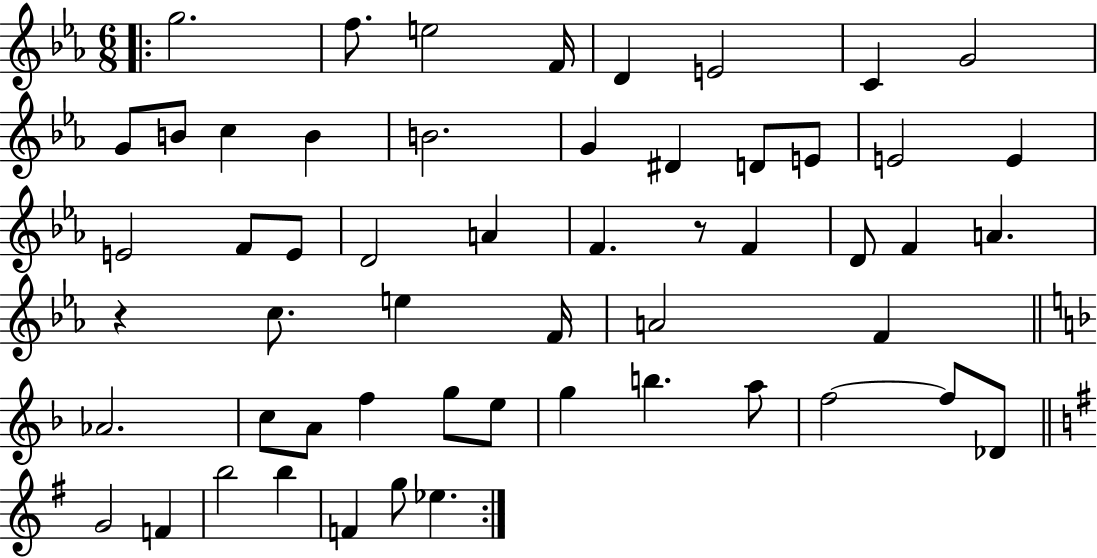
{
  \clef treble
  \numericTimeSignature
  \time 6/8
  \key ees \major
  \repeat volta 2 { \bar ".|:" g''2. | f''8. e''2 f'16 | d'4 e'2 | c'4 g'2 | \break g'8 b'8 c''4 b'4 | b'2. | g'4 dis'4 d'8 e'8 | e'2 e'4 | \break e'2 f'8 e'8 | d'2 a'4 | f'4. r8 f'4 | d'8 f'4 a'4. | \break r4 c''8. e''4 f'16 | a'2 f'4 | \bar "||" \break \key f \major aes'2. | c''8 a'8 f''4 g''8 e''8 | g''4 b''4. a''8 | f''2~ f''8 des'8 | \break \bar "||" \break \key e \minor g'2 f'4 | b''2 b''4 | f'4 g''8 ees''4. | }
}